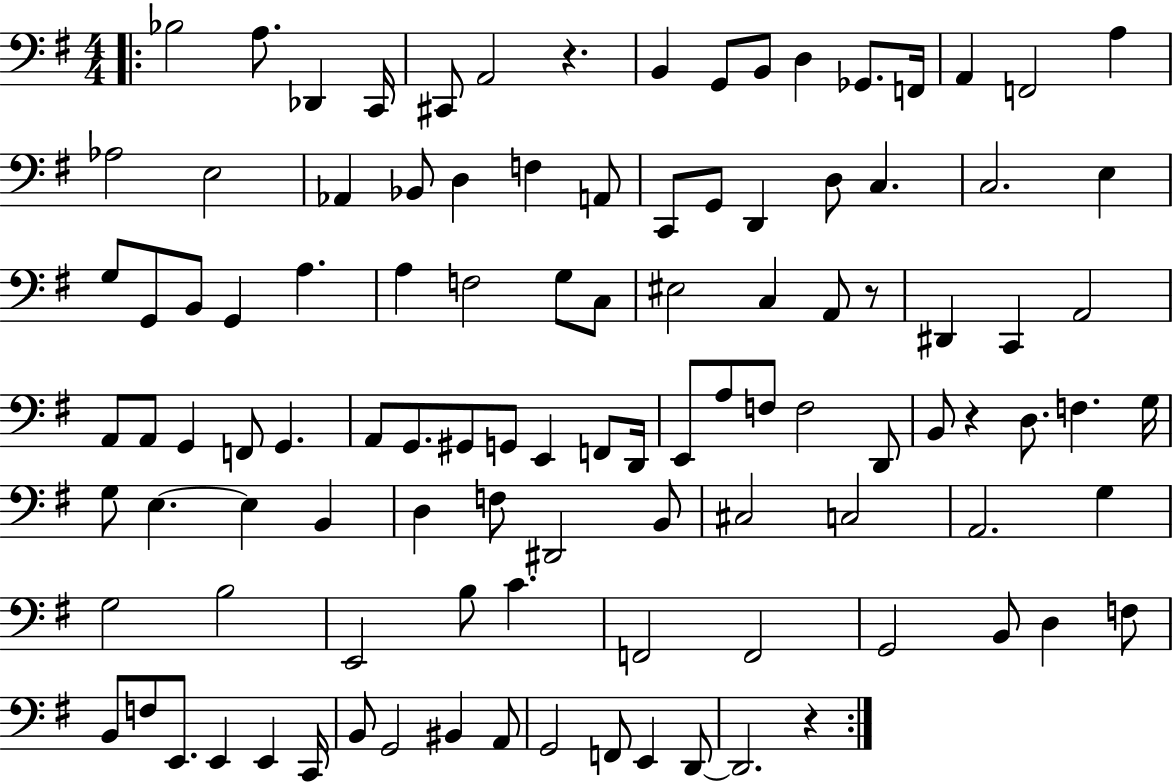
Bb3/h A3/e. Db2/q C2/s C#2/e A2/h R/q. B2/q G2/e B2/e D3/q Gb2/e. F2/s A2/q F2/h A3/q Ab3/h E3/h Ab2/q Bb2/e D3/q F3/q A2/e C2/e G2/e D2/q D3/e C3/q. C3/h. E3/q G3/e G2/e B2/e G2/q A3/q. A3/q F3/h G3/e C3/e E#3/h C3/q A2/e R/e D#2/q C2/q A2/h A2/e A2/e G2/q F2/e G2/q. A2/e G2/e. G#2/e G2/e E2/q F2/e D2/s E2/e A3/e F3/e F3/h D2/e B2/e R/q D3/e. F3/q. G3/s G3/e E3/q. E3/q B2/q D3/q F3/e D#2/h B2/e C#3/h C3/h A2/h. G3/q G3/h B3/h E2/h B3/e C4/q. F2/h F2/h G2/h B2/e D3/q F3/e B2/e F3/e E2/e. E2/q E2/q C2/s B2/e G2/h B#2/q A2/e G2/h F2/e E2/q D2/e D2/h. R/q